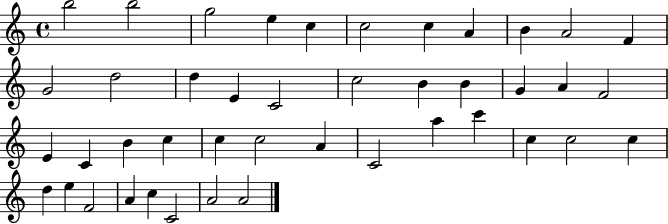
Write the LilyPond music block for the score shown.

{
  \clef treble
  \time 4/4
  \defaultTimeSignature
  \key c \major
  b''2 b''2 | g''2 e''4 c''4 | c''2 c''4 a'4 | b'4 a'2 f'4 | \break g'2 d''2 | d''4 e'4 c'2 | c''2 b'4 b'4 | g'4 a'4 f'2 | \break e'4 c'4 b'4 c''4 | c''4 c''2 a'4 | c'2 a''4 c'''4 | c''4 c''2 c''4 | \break d''4 e''4 f'2 | a'4 c''4 c'2 | a'2 a'2 | \bar "|."
}